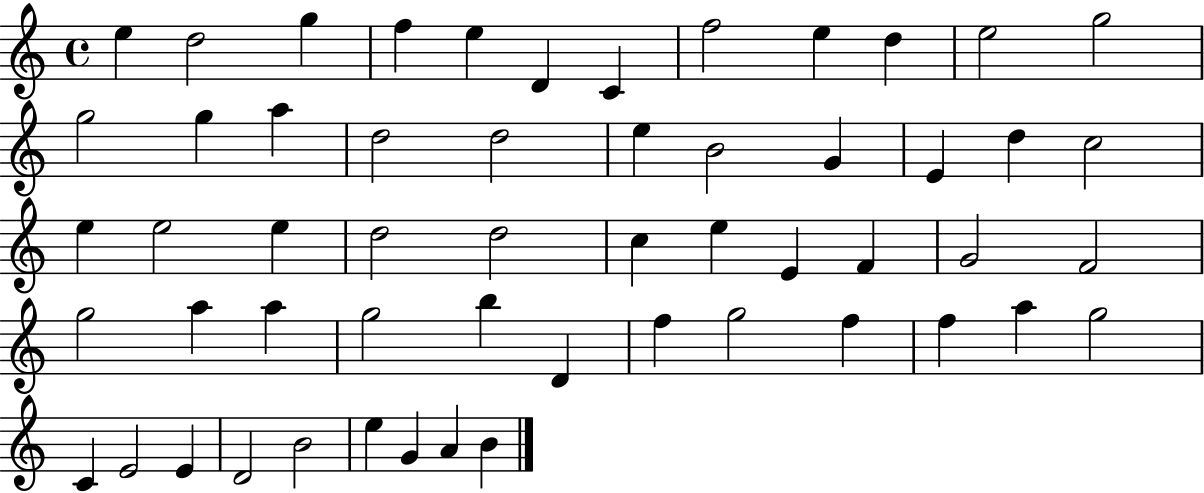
X:1
T:
M:C
L:1/8
K:C
e2 d4 g2 | f2 e2 D2 C2 | f4 e2 d2 | e4 g4 |
g4 g2 a2 | d4 d4 | e2 B4 G2 | E2 d2 c4 |
e2 e4 e2 | d4 d4 | c2 e2 E2 F2 | G4 F4 |
g4 a2 a2 | g4 b2 D2 | f2 g4 f2 | f2 a2 g4 |
C2 E4 E2 | D4 B4 | e2 G2 A2 B2 |]